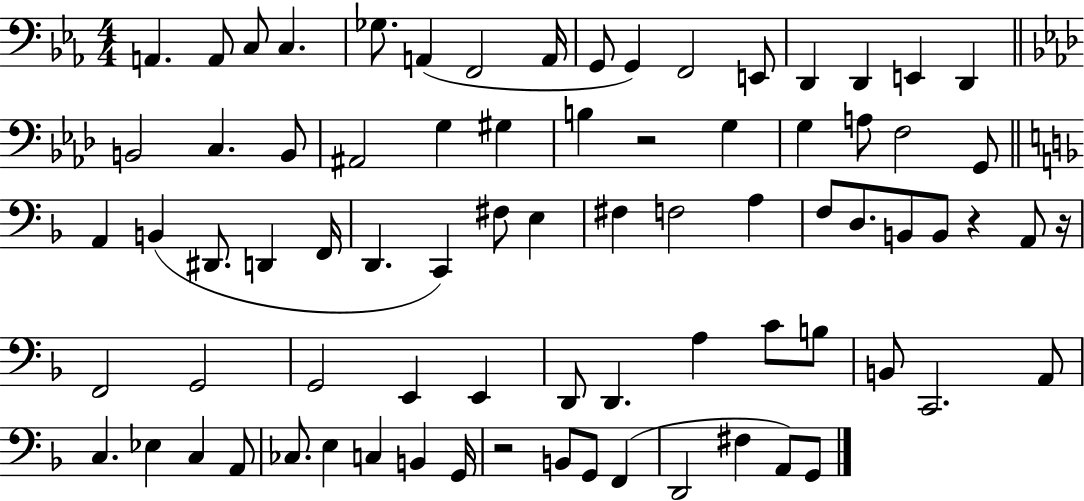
A2/q. A2/e C3/e C3/q. Gb3/e. A2/q F2/h A2/s G2/e G2/q F2/h E2/e D2/q D2/q E2/q D2/q B2/h C3/q. B2/e A#2/h G3/q G#3/q B3/q R/h G3/q G3/q A3/e F3/h G2/e A2/q B2/q D#2/e. D2/q F2/s D2/q. C2/q F#3/e E3/q F#3/q F3/h A3/q F3/e D3/e. B2/e B2/e R/q A2/e R/s F2/h G2/h G2/h E2/q E2/q D2/e D2/q. A3/q C4/e B3/e B2/e C2/h. A2/e C3/q. Eb3/q C3/q A2/e Cb3/e. E3/q C3/q B2/q G2/s R/h B2/e G2/e F2/q D2/h F#3/q A2/e G2/e